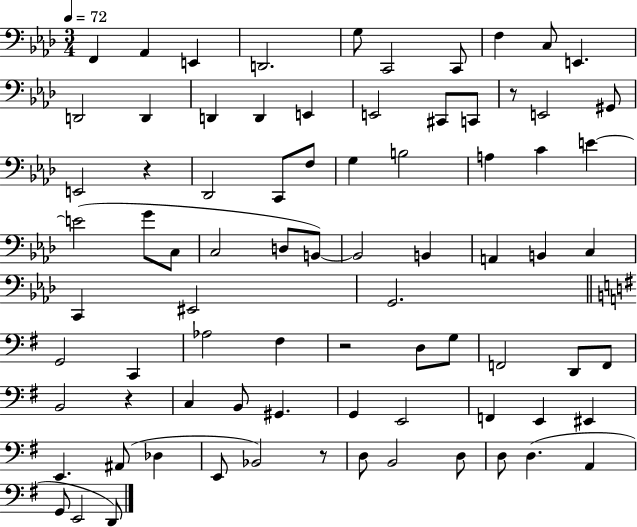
F2/q Ab2/q E2/q D2/h. G3/e C2/h C2/e F3/q C3/e E2/q. D2/h D2/q D2/q D2/q E2/q E2/h C#2/e C2/e R/e E2/h G#2/e E2/h R/q Db2/h C2/e F3/e G3/q B3/h A3/q C4/q E4/q E4/h G4/e C3/e C3/h D3/e B2/e B2/h B2/q A2/q B2/q C3/q C2/q E#2/h G2/h. G2/h C2/q Ab3/h F#3/q R/h D3/e G3/e F2/h D2/e F2/e B2/h R/q C3/q B2/e G#2/q. G2/q E2/h F2/q E2/q E#2/q E2/q. A#2/e Db3/q E2/e Bb2/h R/e D3/e B2/h D3/e D3/e D3/q. A2/q G2/e E2/h D2/e